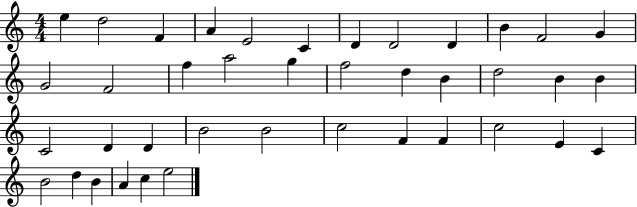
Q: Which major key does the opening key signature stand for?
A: C major